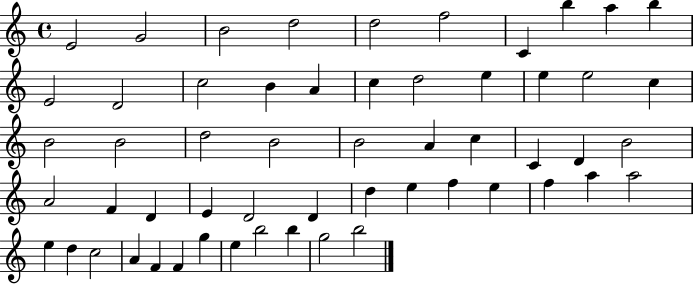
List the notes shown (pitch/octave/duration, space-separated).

E4/h G4/h B4/h D5/h D5/h F5/h C4/q B5/q A5/q B5/q E4/h D4/h C5/h B4/q A4/q C5/q D5/h E5/q E5/q E5/h C5/q B4/h B4/h D5/h B4/h B4/h A4/q C5/q C4/q D4/q B4/h A4/h F4/q D4/q E4/q D4/h D4/q D5/q E5/q F5/q E5/q F5/q A5/q A5/h E5/q D5/q C5/h A4/q F4/q F4/q G5/q E5/q B5/h B5/q G5/h B5/h